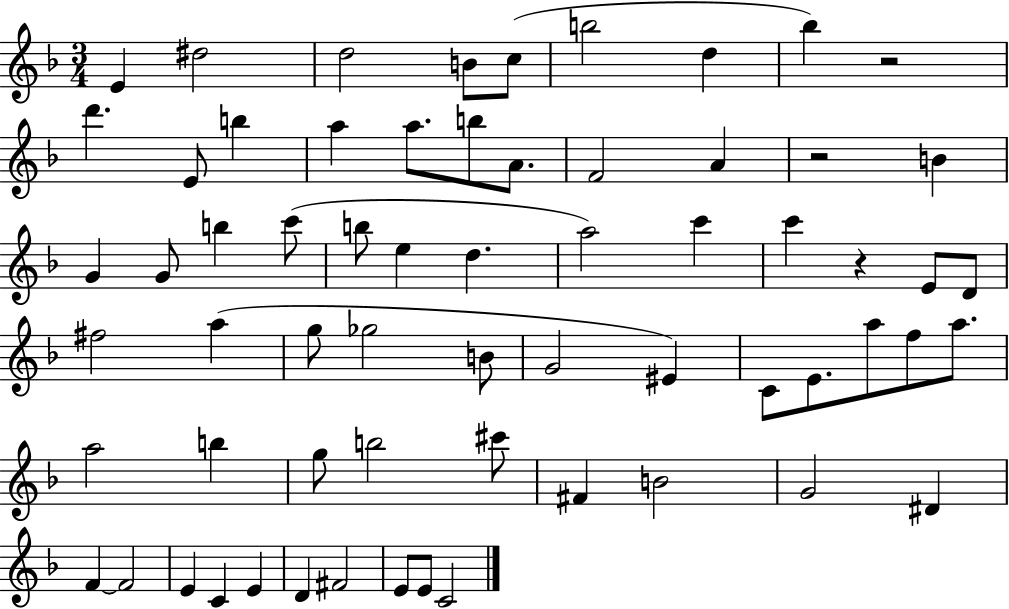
{
  \clef treble
  \numericTimeSignature
  \time 3/4
  \key f \major
  e'4 dis''2 | d''2 b'8 c''8( | b''2 d''4 | bes''4) r2 | \break d'''4. e'8 b''4 | a''4 a''8. b''8 a'8. | f'2 a'4 | r2 b'4 | \break g'4 g'8 b''4 c'''8( | b''8 e''4 d''4. | a''2) c'''4 | c'''4 r4 e'8 d'8 | \break fis''2 a''4( | g''8 ges''2 b'8 | g'2 eis'4) | c'8 e'8. a''8 f''8 a''8. | \break a''2 b''4 | g''8 b''2 cis'''8 | fis'4 b'2 | g'2 dis'4 | \break f'4~ f'2 | e'4 c'4 e'4 | d'4 fis'2 | e'8 e'8 c'2 | \break \bar "|."
}